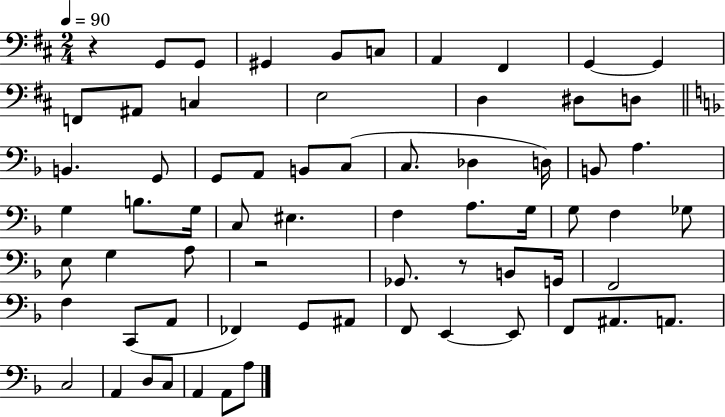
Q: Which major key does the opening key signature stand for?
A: D major